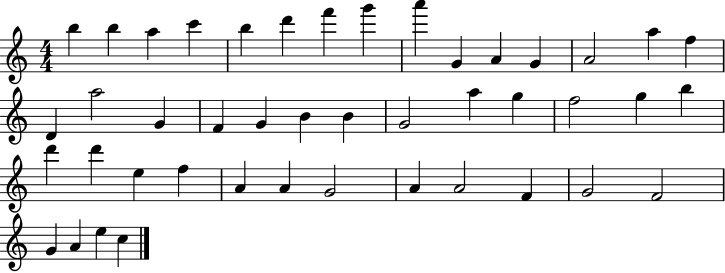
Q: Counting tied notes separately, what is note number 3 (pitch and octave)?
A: A5